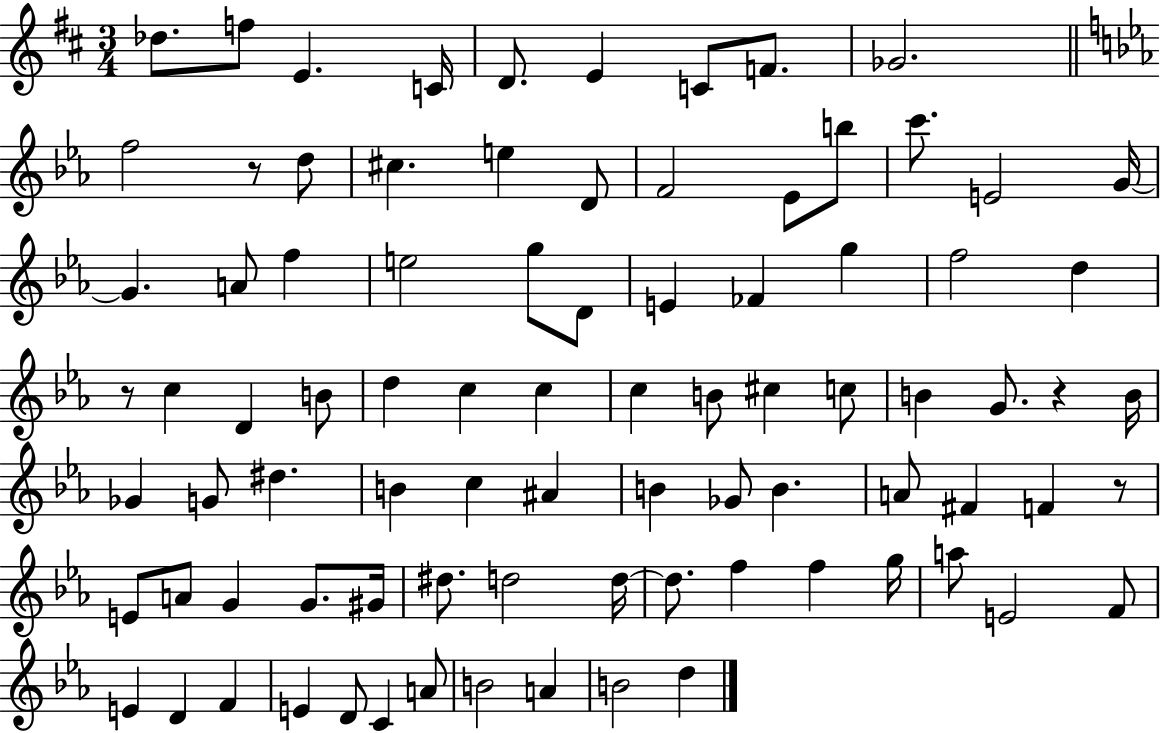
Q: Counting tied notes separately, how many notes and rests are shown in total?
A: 86